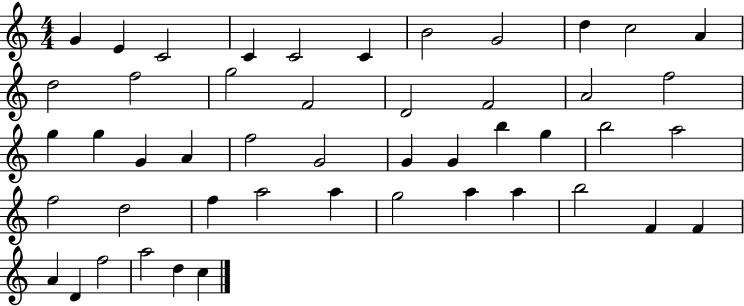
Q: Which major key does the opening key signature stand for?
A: C major